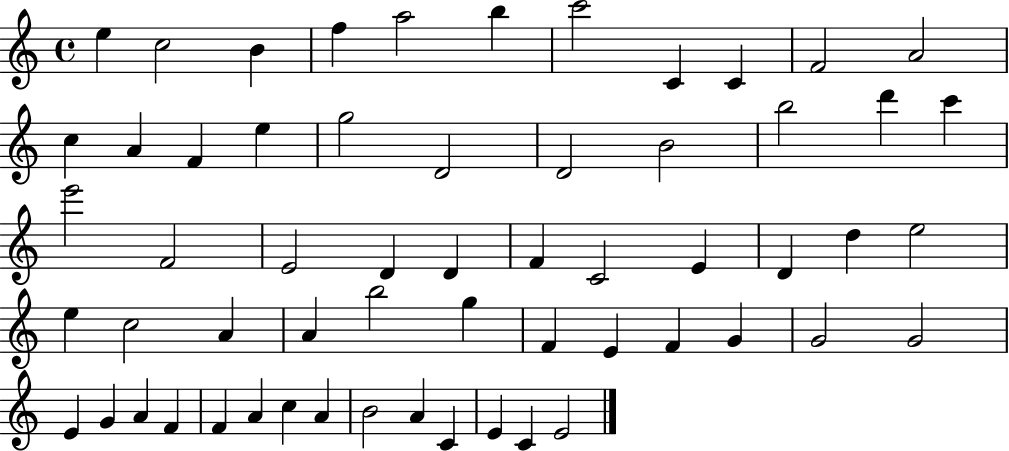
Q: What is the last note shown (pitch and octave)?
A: E4